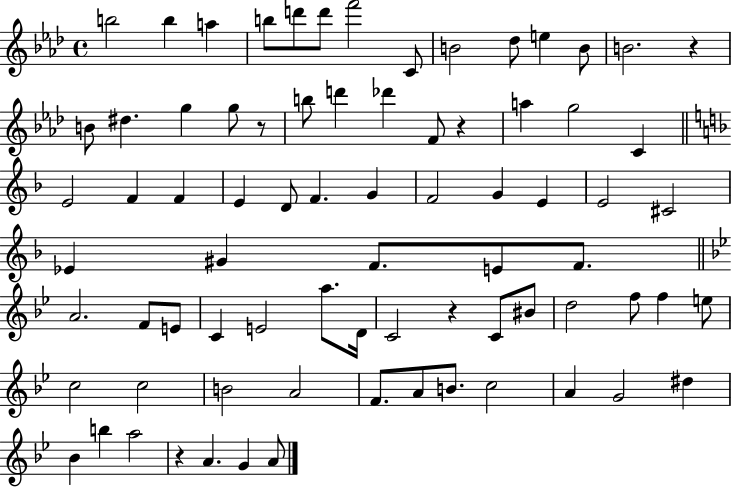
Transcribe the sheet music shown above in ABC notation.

X:1
T:
M:C
L:1/8
K:Ab
=b4 =b2 =a2 | =b =d' =d' f'4 C | =B4 d =e2 =B | =B6 z2 |
=B ^d3 g2 g z | =b =d'2 _d'2 F z2 | =a2 g4 C2 ||
K:F
E4 F2 F2 | E2 D F3 G2 | F4 G2 E2 | E4 ^C4 |
_E2 ^G2 F3/2 =E F3/2 ||
K:Bb
A6 F =E | C2 =E4 a3/2 D/2 | C4 z2 C ^B | d4 f f2 =e |
c4 c4 | =B4 A4 | F3/2 A =B3/2 c4 | A2 G4 ^d2 |
B2 =b2 a4 | z2 A3 G2 A |]